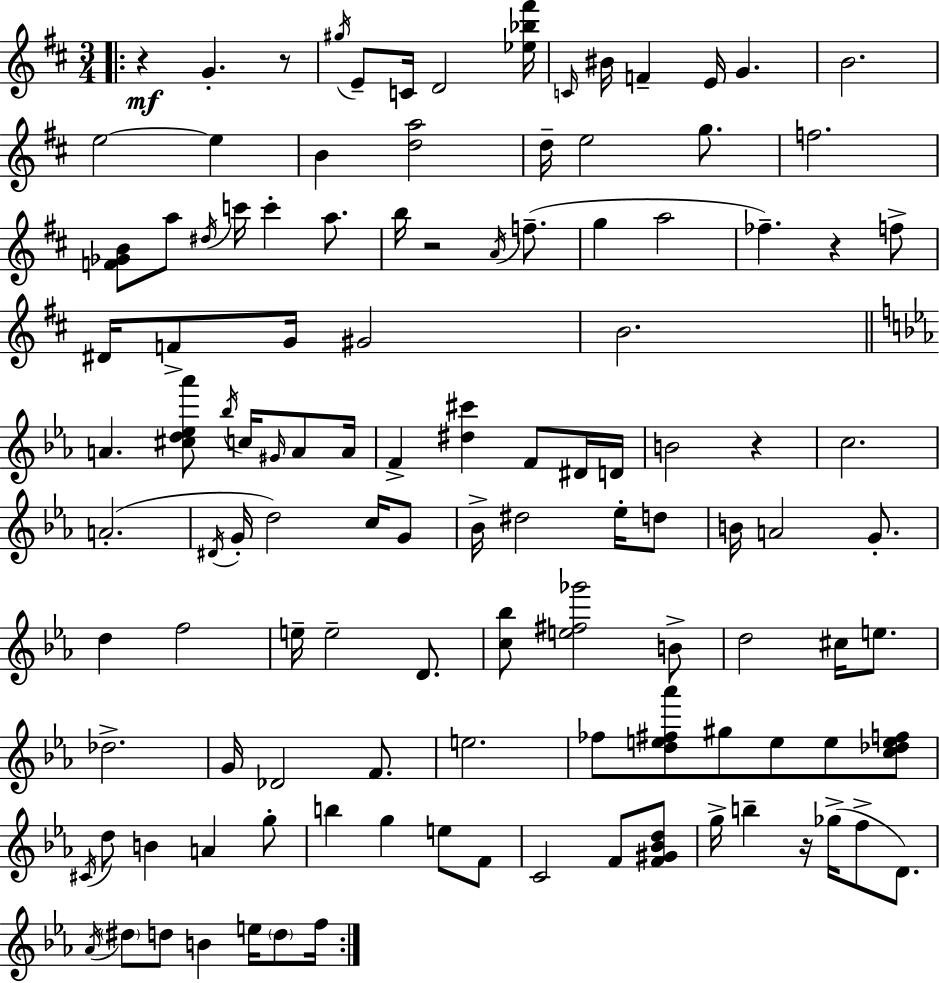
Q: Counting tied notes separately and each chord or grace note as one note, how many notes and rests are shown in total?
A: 117